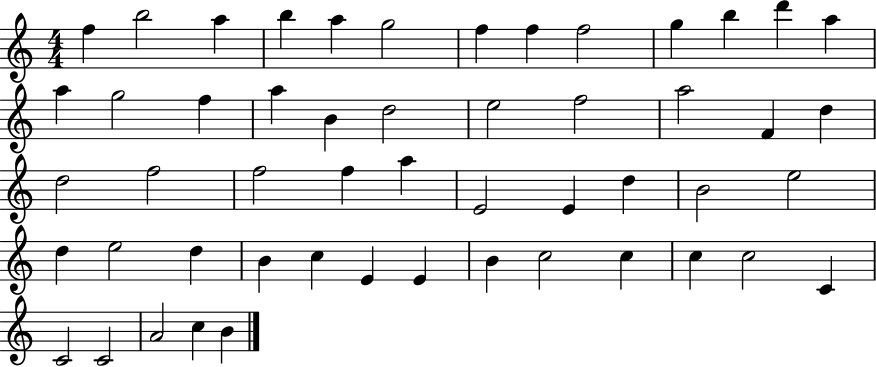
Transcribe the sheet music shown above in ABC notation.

X:1
T:
M:4/4
L:1/8
K:C
f2 b4 a2 | b2 a2 g4 | f2 f2 f4 | g2 b2 d'2 a2 |
a2 g4 f2 | a2 B2 d4 | e4 f4 | a4 F2 d2 |
d4 f4 | f4 f2 a2 | E4 E2 d2 | B4 e4 |
d2 e4 d2 | B2 c2 E2 E2 | B2 c4 c2 | c2 c4 C2 |
C4 C4 | A4 c2 B2 |]